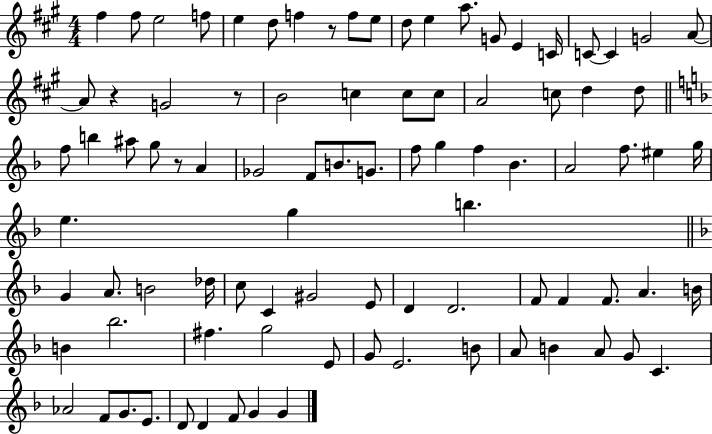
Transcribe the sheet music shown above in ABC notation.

X:1
T:
M:4/4
L:1/8
K:A
f2 f e4 =f | e2 d =f2 z =f e | d e2 a3/2 =G E2 =C/2 | =C- =C2 =G4 A- |
A z2 =G4 z | B4 =c2 =c =c | A4 =c d2 d ||
K:F
f =b2 ^a g z =A2 | _G4 F =B3/2 =G3/2 | f g2 f2 B3 | A4 f3/2 ^e2 g/2 |
e3 g2 =b3 ||
K:F
G2 A3/2 =B4 _d/2 | c C2 ^G4 E | D2 D6 | F F2 F3/2 A3 =B/2 |
=B2 _b6 | ^f3 g4 E | G E6 =B | A =B2 A G C3 |
_A4 F G3/2 E3/2 | D D2 F G2 G2 |]